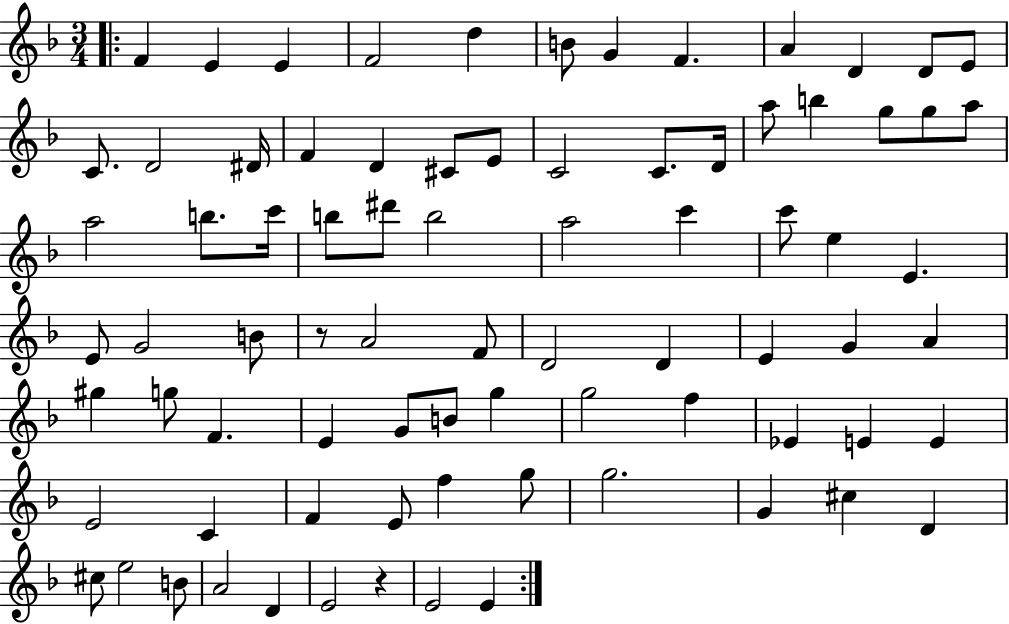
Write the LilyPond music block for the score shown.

{
  \clef treble
  \numericTimeSignature
  \time 3/4
  \key f \major
  \repeat volta 2 { \bar ".|:" f'4 e'4 e'4 | f'2 d''4 | b'8 g'4 f'4. | a'4 d'4 d'8 e'8 | \break c'8. d'2 dis'16 | f'4 d'4 cis'8 e'8 | c'2 c'8. d'16 | a''8 b''4 g''8 g''8 a''8 | \break a''2 b''8. c'''16 | b''8 dis'''8 b''2 | a''2 c'''4 | c'''8 e''4 e'4. | \break e'8 g'2 b'8 | r8 a'2 f'8 | d'2 d'4 | e'4 g'4 a'4 | \break gis''4 g''8 f'4. | e'4 g'8 b'8 g''4 | g''2 f''4 | ees'4 e'4 e'4 | \break e'2 c'4 | f'4 e'8 f''4 g''8 | g''2. | g'4 cis''4 d'4 | \break cis''8 e''2 b'8 | a'2 d'4 | e'2 r4 | e'2 e'4 | \break }
}